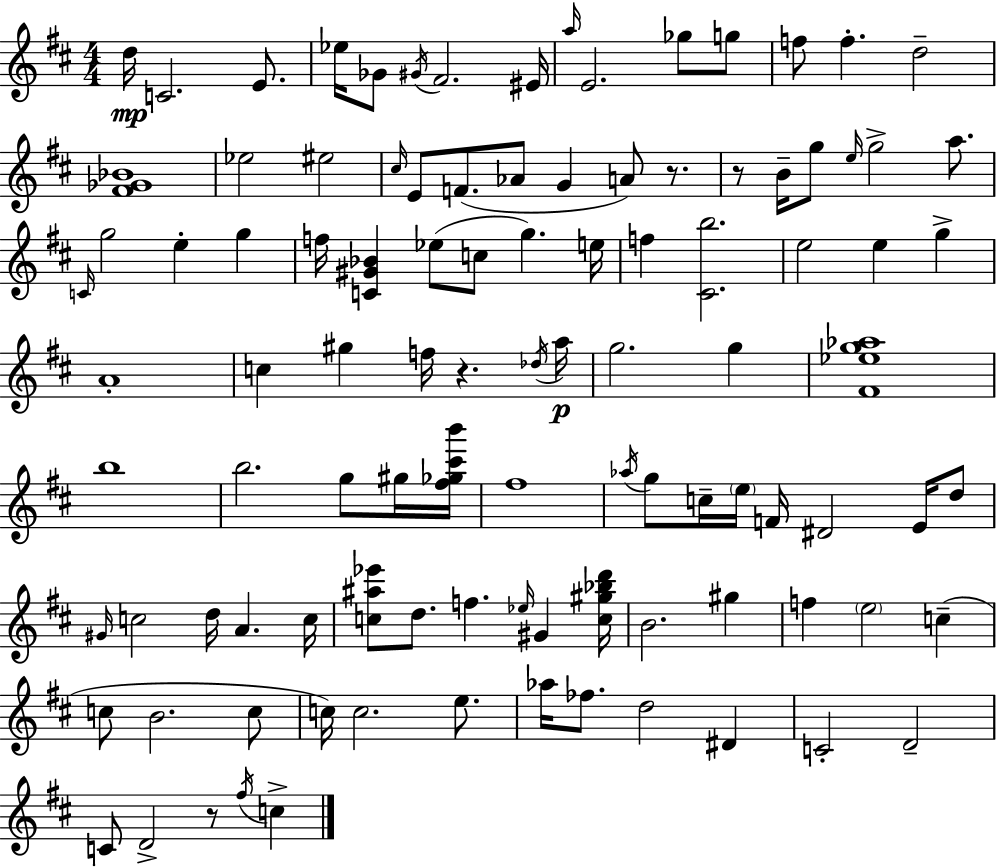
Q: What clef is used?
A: treble